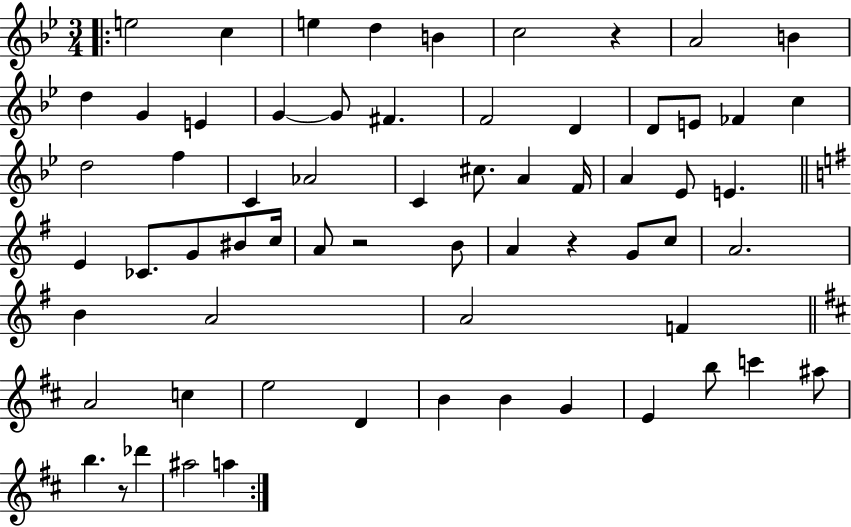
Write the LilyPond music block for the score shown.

{
  \clef treble
  \numericTimeSignature
  \time 3/4
  \key bes \major
  \repeat volta 2 { \bar ".|:" e''2 c''4 | e''4 d''4 b'4 | c''2 r4 | a'2 b'4 | \break d''4 g'4 e'4 | g'4~ g'8 fis'4. | f'2 d'4 | d'8 e'8 fes'4 c''4 | \break d''2 f''4 | c'4 aes'2 | c'4 cis''8. a'4 f'16 | a'4 ees'8 e'4. | \break \bar "||" \break \key e \minor e'4 ces'8. g'8 bis'8 c''16 | a'8 r2 b'8 | a'4 r4 g'8 c''8 | a'2. | \break b'4 a'2 | a'2 f'4 | \bar "||" \break \key b \minor a'2 c''4 | e''2 d'4 | b'4 b'4 g'4 | e'4 b''8 c'''4 ais''8 | \break b''4. r8 des'''4 | ais''2 a''4 | }
}